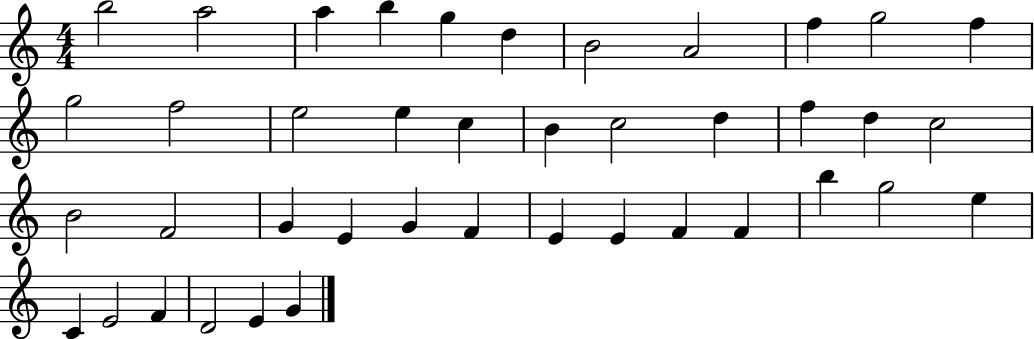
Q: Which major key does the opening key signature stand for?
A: C major